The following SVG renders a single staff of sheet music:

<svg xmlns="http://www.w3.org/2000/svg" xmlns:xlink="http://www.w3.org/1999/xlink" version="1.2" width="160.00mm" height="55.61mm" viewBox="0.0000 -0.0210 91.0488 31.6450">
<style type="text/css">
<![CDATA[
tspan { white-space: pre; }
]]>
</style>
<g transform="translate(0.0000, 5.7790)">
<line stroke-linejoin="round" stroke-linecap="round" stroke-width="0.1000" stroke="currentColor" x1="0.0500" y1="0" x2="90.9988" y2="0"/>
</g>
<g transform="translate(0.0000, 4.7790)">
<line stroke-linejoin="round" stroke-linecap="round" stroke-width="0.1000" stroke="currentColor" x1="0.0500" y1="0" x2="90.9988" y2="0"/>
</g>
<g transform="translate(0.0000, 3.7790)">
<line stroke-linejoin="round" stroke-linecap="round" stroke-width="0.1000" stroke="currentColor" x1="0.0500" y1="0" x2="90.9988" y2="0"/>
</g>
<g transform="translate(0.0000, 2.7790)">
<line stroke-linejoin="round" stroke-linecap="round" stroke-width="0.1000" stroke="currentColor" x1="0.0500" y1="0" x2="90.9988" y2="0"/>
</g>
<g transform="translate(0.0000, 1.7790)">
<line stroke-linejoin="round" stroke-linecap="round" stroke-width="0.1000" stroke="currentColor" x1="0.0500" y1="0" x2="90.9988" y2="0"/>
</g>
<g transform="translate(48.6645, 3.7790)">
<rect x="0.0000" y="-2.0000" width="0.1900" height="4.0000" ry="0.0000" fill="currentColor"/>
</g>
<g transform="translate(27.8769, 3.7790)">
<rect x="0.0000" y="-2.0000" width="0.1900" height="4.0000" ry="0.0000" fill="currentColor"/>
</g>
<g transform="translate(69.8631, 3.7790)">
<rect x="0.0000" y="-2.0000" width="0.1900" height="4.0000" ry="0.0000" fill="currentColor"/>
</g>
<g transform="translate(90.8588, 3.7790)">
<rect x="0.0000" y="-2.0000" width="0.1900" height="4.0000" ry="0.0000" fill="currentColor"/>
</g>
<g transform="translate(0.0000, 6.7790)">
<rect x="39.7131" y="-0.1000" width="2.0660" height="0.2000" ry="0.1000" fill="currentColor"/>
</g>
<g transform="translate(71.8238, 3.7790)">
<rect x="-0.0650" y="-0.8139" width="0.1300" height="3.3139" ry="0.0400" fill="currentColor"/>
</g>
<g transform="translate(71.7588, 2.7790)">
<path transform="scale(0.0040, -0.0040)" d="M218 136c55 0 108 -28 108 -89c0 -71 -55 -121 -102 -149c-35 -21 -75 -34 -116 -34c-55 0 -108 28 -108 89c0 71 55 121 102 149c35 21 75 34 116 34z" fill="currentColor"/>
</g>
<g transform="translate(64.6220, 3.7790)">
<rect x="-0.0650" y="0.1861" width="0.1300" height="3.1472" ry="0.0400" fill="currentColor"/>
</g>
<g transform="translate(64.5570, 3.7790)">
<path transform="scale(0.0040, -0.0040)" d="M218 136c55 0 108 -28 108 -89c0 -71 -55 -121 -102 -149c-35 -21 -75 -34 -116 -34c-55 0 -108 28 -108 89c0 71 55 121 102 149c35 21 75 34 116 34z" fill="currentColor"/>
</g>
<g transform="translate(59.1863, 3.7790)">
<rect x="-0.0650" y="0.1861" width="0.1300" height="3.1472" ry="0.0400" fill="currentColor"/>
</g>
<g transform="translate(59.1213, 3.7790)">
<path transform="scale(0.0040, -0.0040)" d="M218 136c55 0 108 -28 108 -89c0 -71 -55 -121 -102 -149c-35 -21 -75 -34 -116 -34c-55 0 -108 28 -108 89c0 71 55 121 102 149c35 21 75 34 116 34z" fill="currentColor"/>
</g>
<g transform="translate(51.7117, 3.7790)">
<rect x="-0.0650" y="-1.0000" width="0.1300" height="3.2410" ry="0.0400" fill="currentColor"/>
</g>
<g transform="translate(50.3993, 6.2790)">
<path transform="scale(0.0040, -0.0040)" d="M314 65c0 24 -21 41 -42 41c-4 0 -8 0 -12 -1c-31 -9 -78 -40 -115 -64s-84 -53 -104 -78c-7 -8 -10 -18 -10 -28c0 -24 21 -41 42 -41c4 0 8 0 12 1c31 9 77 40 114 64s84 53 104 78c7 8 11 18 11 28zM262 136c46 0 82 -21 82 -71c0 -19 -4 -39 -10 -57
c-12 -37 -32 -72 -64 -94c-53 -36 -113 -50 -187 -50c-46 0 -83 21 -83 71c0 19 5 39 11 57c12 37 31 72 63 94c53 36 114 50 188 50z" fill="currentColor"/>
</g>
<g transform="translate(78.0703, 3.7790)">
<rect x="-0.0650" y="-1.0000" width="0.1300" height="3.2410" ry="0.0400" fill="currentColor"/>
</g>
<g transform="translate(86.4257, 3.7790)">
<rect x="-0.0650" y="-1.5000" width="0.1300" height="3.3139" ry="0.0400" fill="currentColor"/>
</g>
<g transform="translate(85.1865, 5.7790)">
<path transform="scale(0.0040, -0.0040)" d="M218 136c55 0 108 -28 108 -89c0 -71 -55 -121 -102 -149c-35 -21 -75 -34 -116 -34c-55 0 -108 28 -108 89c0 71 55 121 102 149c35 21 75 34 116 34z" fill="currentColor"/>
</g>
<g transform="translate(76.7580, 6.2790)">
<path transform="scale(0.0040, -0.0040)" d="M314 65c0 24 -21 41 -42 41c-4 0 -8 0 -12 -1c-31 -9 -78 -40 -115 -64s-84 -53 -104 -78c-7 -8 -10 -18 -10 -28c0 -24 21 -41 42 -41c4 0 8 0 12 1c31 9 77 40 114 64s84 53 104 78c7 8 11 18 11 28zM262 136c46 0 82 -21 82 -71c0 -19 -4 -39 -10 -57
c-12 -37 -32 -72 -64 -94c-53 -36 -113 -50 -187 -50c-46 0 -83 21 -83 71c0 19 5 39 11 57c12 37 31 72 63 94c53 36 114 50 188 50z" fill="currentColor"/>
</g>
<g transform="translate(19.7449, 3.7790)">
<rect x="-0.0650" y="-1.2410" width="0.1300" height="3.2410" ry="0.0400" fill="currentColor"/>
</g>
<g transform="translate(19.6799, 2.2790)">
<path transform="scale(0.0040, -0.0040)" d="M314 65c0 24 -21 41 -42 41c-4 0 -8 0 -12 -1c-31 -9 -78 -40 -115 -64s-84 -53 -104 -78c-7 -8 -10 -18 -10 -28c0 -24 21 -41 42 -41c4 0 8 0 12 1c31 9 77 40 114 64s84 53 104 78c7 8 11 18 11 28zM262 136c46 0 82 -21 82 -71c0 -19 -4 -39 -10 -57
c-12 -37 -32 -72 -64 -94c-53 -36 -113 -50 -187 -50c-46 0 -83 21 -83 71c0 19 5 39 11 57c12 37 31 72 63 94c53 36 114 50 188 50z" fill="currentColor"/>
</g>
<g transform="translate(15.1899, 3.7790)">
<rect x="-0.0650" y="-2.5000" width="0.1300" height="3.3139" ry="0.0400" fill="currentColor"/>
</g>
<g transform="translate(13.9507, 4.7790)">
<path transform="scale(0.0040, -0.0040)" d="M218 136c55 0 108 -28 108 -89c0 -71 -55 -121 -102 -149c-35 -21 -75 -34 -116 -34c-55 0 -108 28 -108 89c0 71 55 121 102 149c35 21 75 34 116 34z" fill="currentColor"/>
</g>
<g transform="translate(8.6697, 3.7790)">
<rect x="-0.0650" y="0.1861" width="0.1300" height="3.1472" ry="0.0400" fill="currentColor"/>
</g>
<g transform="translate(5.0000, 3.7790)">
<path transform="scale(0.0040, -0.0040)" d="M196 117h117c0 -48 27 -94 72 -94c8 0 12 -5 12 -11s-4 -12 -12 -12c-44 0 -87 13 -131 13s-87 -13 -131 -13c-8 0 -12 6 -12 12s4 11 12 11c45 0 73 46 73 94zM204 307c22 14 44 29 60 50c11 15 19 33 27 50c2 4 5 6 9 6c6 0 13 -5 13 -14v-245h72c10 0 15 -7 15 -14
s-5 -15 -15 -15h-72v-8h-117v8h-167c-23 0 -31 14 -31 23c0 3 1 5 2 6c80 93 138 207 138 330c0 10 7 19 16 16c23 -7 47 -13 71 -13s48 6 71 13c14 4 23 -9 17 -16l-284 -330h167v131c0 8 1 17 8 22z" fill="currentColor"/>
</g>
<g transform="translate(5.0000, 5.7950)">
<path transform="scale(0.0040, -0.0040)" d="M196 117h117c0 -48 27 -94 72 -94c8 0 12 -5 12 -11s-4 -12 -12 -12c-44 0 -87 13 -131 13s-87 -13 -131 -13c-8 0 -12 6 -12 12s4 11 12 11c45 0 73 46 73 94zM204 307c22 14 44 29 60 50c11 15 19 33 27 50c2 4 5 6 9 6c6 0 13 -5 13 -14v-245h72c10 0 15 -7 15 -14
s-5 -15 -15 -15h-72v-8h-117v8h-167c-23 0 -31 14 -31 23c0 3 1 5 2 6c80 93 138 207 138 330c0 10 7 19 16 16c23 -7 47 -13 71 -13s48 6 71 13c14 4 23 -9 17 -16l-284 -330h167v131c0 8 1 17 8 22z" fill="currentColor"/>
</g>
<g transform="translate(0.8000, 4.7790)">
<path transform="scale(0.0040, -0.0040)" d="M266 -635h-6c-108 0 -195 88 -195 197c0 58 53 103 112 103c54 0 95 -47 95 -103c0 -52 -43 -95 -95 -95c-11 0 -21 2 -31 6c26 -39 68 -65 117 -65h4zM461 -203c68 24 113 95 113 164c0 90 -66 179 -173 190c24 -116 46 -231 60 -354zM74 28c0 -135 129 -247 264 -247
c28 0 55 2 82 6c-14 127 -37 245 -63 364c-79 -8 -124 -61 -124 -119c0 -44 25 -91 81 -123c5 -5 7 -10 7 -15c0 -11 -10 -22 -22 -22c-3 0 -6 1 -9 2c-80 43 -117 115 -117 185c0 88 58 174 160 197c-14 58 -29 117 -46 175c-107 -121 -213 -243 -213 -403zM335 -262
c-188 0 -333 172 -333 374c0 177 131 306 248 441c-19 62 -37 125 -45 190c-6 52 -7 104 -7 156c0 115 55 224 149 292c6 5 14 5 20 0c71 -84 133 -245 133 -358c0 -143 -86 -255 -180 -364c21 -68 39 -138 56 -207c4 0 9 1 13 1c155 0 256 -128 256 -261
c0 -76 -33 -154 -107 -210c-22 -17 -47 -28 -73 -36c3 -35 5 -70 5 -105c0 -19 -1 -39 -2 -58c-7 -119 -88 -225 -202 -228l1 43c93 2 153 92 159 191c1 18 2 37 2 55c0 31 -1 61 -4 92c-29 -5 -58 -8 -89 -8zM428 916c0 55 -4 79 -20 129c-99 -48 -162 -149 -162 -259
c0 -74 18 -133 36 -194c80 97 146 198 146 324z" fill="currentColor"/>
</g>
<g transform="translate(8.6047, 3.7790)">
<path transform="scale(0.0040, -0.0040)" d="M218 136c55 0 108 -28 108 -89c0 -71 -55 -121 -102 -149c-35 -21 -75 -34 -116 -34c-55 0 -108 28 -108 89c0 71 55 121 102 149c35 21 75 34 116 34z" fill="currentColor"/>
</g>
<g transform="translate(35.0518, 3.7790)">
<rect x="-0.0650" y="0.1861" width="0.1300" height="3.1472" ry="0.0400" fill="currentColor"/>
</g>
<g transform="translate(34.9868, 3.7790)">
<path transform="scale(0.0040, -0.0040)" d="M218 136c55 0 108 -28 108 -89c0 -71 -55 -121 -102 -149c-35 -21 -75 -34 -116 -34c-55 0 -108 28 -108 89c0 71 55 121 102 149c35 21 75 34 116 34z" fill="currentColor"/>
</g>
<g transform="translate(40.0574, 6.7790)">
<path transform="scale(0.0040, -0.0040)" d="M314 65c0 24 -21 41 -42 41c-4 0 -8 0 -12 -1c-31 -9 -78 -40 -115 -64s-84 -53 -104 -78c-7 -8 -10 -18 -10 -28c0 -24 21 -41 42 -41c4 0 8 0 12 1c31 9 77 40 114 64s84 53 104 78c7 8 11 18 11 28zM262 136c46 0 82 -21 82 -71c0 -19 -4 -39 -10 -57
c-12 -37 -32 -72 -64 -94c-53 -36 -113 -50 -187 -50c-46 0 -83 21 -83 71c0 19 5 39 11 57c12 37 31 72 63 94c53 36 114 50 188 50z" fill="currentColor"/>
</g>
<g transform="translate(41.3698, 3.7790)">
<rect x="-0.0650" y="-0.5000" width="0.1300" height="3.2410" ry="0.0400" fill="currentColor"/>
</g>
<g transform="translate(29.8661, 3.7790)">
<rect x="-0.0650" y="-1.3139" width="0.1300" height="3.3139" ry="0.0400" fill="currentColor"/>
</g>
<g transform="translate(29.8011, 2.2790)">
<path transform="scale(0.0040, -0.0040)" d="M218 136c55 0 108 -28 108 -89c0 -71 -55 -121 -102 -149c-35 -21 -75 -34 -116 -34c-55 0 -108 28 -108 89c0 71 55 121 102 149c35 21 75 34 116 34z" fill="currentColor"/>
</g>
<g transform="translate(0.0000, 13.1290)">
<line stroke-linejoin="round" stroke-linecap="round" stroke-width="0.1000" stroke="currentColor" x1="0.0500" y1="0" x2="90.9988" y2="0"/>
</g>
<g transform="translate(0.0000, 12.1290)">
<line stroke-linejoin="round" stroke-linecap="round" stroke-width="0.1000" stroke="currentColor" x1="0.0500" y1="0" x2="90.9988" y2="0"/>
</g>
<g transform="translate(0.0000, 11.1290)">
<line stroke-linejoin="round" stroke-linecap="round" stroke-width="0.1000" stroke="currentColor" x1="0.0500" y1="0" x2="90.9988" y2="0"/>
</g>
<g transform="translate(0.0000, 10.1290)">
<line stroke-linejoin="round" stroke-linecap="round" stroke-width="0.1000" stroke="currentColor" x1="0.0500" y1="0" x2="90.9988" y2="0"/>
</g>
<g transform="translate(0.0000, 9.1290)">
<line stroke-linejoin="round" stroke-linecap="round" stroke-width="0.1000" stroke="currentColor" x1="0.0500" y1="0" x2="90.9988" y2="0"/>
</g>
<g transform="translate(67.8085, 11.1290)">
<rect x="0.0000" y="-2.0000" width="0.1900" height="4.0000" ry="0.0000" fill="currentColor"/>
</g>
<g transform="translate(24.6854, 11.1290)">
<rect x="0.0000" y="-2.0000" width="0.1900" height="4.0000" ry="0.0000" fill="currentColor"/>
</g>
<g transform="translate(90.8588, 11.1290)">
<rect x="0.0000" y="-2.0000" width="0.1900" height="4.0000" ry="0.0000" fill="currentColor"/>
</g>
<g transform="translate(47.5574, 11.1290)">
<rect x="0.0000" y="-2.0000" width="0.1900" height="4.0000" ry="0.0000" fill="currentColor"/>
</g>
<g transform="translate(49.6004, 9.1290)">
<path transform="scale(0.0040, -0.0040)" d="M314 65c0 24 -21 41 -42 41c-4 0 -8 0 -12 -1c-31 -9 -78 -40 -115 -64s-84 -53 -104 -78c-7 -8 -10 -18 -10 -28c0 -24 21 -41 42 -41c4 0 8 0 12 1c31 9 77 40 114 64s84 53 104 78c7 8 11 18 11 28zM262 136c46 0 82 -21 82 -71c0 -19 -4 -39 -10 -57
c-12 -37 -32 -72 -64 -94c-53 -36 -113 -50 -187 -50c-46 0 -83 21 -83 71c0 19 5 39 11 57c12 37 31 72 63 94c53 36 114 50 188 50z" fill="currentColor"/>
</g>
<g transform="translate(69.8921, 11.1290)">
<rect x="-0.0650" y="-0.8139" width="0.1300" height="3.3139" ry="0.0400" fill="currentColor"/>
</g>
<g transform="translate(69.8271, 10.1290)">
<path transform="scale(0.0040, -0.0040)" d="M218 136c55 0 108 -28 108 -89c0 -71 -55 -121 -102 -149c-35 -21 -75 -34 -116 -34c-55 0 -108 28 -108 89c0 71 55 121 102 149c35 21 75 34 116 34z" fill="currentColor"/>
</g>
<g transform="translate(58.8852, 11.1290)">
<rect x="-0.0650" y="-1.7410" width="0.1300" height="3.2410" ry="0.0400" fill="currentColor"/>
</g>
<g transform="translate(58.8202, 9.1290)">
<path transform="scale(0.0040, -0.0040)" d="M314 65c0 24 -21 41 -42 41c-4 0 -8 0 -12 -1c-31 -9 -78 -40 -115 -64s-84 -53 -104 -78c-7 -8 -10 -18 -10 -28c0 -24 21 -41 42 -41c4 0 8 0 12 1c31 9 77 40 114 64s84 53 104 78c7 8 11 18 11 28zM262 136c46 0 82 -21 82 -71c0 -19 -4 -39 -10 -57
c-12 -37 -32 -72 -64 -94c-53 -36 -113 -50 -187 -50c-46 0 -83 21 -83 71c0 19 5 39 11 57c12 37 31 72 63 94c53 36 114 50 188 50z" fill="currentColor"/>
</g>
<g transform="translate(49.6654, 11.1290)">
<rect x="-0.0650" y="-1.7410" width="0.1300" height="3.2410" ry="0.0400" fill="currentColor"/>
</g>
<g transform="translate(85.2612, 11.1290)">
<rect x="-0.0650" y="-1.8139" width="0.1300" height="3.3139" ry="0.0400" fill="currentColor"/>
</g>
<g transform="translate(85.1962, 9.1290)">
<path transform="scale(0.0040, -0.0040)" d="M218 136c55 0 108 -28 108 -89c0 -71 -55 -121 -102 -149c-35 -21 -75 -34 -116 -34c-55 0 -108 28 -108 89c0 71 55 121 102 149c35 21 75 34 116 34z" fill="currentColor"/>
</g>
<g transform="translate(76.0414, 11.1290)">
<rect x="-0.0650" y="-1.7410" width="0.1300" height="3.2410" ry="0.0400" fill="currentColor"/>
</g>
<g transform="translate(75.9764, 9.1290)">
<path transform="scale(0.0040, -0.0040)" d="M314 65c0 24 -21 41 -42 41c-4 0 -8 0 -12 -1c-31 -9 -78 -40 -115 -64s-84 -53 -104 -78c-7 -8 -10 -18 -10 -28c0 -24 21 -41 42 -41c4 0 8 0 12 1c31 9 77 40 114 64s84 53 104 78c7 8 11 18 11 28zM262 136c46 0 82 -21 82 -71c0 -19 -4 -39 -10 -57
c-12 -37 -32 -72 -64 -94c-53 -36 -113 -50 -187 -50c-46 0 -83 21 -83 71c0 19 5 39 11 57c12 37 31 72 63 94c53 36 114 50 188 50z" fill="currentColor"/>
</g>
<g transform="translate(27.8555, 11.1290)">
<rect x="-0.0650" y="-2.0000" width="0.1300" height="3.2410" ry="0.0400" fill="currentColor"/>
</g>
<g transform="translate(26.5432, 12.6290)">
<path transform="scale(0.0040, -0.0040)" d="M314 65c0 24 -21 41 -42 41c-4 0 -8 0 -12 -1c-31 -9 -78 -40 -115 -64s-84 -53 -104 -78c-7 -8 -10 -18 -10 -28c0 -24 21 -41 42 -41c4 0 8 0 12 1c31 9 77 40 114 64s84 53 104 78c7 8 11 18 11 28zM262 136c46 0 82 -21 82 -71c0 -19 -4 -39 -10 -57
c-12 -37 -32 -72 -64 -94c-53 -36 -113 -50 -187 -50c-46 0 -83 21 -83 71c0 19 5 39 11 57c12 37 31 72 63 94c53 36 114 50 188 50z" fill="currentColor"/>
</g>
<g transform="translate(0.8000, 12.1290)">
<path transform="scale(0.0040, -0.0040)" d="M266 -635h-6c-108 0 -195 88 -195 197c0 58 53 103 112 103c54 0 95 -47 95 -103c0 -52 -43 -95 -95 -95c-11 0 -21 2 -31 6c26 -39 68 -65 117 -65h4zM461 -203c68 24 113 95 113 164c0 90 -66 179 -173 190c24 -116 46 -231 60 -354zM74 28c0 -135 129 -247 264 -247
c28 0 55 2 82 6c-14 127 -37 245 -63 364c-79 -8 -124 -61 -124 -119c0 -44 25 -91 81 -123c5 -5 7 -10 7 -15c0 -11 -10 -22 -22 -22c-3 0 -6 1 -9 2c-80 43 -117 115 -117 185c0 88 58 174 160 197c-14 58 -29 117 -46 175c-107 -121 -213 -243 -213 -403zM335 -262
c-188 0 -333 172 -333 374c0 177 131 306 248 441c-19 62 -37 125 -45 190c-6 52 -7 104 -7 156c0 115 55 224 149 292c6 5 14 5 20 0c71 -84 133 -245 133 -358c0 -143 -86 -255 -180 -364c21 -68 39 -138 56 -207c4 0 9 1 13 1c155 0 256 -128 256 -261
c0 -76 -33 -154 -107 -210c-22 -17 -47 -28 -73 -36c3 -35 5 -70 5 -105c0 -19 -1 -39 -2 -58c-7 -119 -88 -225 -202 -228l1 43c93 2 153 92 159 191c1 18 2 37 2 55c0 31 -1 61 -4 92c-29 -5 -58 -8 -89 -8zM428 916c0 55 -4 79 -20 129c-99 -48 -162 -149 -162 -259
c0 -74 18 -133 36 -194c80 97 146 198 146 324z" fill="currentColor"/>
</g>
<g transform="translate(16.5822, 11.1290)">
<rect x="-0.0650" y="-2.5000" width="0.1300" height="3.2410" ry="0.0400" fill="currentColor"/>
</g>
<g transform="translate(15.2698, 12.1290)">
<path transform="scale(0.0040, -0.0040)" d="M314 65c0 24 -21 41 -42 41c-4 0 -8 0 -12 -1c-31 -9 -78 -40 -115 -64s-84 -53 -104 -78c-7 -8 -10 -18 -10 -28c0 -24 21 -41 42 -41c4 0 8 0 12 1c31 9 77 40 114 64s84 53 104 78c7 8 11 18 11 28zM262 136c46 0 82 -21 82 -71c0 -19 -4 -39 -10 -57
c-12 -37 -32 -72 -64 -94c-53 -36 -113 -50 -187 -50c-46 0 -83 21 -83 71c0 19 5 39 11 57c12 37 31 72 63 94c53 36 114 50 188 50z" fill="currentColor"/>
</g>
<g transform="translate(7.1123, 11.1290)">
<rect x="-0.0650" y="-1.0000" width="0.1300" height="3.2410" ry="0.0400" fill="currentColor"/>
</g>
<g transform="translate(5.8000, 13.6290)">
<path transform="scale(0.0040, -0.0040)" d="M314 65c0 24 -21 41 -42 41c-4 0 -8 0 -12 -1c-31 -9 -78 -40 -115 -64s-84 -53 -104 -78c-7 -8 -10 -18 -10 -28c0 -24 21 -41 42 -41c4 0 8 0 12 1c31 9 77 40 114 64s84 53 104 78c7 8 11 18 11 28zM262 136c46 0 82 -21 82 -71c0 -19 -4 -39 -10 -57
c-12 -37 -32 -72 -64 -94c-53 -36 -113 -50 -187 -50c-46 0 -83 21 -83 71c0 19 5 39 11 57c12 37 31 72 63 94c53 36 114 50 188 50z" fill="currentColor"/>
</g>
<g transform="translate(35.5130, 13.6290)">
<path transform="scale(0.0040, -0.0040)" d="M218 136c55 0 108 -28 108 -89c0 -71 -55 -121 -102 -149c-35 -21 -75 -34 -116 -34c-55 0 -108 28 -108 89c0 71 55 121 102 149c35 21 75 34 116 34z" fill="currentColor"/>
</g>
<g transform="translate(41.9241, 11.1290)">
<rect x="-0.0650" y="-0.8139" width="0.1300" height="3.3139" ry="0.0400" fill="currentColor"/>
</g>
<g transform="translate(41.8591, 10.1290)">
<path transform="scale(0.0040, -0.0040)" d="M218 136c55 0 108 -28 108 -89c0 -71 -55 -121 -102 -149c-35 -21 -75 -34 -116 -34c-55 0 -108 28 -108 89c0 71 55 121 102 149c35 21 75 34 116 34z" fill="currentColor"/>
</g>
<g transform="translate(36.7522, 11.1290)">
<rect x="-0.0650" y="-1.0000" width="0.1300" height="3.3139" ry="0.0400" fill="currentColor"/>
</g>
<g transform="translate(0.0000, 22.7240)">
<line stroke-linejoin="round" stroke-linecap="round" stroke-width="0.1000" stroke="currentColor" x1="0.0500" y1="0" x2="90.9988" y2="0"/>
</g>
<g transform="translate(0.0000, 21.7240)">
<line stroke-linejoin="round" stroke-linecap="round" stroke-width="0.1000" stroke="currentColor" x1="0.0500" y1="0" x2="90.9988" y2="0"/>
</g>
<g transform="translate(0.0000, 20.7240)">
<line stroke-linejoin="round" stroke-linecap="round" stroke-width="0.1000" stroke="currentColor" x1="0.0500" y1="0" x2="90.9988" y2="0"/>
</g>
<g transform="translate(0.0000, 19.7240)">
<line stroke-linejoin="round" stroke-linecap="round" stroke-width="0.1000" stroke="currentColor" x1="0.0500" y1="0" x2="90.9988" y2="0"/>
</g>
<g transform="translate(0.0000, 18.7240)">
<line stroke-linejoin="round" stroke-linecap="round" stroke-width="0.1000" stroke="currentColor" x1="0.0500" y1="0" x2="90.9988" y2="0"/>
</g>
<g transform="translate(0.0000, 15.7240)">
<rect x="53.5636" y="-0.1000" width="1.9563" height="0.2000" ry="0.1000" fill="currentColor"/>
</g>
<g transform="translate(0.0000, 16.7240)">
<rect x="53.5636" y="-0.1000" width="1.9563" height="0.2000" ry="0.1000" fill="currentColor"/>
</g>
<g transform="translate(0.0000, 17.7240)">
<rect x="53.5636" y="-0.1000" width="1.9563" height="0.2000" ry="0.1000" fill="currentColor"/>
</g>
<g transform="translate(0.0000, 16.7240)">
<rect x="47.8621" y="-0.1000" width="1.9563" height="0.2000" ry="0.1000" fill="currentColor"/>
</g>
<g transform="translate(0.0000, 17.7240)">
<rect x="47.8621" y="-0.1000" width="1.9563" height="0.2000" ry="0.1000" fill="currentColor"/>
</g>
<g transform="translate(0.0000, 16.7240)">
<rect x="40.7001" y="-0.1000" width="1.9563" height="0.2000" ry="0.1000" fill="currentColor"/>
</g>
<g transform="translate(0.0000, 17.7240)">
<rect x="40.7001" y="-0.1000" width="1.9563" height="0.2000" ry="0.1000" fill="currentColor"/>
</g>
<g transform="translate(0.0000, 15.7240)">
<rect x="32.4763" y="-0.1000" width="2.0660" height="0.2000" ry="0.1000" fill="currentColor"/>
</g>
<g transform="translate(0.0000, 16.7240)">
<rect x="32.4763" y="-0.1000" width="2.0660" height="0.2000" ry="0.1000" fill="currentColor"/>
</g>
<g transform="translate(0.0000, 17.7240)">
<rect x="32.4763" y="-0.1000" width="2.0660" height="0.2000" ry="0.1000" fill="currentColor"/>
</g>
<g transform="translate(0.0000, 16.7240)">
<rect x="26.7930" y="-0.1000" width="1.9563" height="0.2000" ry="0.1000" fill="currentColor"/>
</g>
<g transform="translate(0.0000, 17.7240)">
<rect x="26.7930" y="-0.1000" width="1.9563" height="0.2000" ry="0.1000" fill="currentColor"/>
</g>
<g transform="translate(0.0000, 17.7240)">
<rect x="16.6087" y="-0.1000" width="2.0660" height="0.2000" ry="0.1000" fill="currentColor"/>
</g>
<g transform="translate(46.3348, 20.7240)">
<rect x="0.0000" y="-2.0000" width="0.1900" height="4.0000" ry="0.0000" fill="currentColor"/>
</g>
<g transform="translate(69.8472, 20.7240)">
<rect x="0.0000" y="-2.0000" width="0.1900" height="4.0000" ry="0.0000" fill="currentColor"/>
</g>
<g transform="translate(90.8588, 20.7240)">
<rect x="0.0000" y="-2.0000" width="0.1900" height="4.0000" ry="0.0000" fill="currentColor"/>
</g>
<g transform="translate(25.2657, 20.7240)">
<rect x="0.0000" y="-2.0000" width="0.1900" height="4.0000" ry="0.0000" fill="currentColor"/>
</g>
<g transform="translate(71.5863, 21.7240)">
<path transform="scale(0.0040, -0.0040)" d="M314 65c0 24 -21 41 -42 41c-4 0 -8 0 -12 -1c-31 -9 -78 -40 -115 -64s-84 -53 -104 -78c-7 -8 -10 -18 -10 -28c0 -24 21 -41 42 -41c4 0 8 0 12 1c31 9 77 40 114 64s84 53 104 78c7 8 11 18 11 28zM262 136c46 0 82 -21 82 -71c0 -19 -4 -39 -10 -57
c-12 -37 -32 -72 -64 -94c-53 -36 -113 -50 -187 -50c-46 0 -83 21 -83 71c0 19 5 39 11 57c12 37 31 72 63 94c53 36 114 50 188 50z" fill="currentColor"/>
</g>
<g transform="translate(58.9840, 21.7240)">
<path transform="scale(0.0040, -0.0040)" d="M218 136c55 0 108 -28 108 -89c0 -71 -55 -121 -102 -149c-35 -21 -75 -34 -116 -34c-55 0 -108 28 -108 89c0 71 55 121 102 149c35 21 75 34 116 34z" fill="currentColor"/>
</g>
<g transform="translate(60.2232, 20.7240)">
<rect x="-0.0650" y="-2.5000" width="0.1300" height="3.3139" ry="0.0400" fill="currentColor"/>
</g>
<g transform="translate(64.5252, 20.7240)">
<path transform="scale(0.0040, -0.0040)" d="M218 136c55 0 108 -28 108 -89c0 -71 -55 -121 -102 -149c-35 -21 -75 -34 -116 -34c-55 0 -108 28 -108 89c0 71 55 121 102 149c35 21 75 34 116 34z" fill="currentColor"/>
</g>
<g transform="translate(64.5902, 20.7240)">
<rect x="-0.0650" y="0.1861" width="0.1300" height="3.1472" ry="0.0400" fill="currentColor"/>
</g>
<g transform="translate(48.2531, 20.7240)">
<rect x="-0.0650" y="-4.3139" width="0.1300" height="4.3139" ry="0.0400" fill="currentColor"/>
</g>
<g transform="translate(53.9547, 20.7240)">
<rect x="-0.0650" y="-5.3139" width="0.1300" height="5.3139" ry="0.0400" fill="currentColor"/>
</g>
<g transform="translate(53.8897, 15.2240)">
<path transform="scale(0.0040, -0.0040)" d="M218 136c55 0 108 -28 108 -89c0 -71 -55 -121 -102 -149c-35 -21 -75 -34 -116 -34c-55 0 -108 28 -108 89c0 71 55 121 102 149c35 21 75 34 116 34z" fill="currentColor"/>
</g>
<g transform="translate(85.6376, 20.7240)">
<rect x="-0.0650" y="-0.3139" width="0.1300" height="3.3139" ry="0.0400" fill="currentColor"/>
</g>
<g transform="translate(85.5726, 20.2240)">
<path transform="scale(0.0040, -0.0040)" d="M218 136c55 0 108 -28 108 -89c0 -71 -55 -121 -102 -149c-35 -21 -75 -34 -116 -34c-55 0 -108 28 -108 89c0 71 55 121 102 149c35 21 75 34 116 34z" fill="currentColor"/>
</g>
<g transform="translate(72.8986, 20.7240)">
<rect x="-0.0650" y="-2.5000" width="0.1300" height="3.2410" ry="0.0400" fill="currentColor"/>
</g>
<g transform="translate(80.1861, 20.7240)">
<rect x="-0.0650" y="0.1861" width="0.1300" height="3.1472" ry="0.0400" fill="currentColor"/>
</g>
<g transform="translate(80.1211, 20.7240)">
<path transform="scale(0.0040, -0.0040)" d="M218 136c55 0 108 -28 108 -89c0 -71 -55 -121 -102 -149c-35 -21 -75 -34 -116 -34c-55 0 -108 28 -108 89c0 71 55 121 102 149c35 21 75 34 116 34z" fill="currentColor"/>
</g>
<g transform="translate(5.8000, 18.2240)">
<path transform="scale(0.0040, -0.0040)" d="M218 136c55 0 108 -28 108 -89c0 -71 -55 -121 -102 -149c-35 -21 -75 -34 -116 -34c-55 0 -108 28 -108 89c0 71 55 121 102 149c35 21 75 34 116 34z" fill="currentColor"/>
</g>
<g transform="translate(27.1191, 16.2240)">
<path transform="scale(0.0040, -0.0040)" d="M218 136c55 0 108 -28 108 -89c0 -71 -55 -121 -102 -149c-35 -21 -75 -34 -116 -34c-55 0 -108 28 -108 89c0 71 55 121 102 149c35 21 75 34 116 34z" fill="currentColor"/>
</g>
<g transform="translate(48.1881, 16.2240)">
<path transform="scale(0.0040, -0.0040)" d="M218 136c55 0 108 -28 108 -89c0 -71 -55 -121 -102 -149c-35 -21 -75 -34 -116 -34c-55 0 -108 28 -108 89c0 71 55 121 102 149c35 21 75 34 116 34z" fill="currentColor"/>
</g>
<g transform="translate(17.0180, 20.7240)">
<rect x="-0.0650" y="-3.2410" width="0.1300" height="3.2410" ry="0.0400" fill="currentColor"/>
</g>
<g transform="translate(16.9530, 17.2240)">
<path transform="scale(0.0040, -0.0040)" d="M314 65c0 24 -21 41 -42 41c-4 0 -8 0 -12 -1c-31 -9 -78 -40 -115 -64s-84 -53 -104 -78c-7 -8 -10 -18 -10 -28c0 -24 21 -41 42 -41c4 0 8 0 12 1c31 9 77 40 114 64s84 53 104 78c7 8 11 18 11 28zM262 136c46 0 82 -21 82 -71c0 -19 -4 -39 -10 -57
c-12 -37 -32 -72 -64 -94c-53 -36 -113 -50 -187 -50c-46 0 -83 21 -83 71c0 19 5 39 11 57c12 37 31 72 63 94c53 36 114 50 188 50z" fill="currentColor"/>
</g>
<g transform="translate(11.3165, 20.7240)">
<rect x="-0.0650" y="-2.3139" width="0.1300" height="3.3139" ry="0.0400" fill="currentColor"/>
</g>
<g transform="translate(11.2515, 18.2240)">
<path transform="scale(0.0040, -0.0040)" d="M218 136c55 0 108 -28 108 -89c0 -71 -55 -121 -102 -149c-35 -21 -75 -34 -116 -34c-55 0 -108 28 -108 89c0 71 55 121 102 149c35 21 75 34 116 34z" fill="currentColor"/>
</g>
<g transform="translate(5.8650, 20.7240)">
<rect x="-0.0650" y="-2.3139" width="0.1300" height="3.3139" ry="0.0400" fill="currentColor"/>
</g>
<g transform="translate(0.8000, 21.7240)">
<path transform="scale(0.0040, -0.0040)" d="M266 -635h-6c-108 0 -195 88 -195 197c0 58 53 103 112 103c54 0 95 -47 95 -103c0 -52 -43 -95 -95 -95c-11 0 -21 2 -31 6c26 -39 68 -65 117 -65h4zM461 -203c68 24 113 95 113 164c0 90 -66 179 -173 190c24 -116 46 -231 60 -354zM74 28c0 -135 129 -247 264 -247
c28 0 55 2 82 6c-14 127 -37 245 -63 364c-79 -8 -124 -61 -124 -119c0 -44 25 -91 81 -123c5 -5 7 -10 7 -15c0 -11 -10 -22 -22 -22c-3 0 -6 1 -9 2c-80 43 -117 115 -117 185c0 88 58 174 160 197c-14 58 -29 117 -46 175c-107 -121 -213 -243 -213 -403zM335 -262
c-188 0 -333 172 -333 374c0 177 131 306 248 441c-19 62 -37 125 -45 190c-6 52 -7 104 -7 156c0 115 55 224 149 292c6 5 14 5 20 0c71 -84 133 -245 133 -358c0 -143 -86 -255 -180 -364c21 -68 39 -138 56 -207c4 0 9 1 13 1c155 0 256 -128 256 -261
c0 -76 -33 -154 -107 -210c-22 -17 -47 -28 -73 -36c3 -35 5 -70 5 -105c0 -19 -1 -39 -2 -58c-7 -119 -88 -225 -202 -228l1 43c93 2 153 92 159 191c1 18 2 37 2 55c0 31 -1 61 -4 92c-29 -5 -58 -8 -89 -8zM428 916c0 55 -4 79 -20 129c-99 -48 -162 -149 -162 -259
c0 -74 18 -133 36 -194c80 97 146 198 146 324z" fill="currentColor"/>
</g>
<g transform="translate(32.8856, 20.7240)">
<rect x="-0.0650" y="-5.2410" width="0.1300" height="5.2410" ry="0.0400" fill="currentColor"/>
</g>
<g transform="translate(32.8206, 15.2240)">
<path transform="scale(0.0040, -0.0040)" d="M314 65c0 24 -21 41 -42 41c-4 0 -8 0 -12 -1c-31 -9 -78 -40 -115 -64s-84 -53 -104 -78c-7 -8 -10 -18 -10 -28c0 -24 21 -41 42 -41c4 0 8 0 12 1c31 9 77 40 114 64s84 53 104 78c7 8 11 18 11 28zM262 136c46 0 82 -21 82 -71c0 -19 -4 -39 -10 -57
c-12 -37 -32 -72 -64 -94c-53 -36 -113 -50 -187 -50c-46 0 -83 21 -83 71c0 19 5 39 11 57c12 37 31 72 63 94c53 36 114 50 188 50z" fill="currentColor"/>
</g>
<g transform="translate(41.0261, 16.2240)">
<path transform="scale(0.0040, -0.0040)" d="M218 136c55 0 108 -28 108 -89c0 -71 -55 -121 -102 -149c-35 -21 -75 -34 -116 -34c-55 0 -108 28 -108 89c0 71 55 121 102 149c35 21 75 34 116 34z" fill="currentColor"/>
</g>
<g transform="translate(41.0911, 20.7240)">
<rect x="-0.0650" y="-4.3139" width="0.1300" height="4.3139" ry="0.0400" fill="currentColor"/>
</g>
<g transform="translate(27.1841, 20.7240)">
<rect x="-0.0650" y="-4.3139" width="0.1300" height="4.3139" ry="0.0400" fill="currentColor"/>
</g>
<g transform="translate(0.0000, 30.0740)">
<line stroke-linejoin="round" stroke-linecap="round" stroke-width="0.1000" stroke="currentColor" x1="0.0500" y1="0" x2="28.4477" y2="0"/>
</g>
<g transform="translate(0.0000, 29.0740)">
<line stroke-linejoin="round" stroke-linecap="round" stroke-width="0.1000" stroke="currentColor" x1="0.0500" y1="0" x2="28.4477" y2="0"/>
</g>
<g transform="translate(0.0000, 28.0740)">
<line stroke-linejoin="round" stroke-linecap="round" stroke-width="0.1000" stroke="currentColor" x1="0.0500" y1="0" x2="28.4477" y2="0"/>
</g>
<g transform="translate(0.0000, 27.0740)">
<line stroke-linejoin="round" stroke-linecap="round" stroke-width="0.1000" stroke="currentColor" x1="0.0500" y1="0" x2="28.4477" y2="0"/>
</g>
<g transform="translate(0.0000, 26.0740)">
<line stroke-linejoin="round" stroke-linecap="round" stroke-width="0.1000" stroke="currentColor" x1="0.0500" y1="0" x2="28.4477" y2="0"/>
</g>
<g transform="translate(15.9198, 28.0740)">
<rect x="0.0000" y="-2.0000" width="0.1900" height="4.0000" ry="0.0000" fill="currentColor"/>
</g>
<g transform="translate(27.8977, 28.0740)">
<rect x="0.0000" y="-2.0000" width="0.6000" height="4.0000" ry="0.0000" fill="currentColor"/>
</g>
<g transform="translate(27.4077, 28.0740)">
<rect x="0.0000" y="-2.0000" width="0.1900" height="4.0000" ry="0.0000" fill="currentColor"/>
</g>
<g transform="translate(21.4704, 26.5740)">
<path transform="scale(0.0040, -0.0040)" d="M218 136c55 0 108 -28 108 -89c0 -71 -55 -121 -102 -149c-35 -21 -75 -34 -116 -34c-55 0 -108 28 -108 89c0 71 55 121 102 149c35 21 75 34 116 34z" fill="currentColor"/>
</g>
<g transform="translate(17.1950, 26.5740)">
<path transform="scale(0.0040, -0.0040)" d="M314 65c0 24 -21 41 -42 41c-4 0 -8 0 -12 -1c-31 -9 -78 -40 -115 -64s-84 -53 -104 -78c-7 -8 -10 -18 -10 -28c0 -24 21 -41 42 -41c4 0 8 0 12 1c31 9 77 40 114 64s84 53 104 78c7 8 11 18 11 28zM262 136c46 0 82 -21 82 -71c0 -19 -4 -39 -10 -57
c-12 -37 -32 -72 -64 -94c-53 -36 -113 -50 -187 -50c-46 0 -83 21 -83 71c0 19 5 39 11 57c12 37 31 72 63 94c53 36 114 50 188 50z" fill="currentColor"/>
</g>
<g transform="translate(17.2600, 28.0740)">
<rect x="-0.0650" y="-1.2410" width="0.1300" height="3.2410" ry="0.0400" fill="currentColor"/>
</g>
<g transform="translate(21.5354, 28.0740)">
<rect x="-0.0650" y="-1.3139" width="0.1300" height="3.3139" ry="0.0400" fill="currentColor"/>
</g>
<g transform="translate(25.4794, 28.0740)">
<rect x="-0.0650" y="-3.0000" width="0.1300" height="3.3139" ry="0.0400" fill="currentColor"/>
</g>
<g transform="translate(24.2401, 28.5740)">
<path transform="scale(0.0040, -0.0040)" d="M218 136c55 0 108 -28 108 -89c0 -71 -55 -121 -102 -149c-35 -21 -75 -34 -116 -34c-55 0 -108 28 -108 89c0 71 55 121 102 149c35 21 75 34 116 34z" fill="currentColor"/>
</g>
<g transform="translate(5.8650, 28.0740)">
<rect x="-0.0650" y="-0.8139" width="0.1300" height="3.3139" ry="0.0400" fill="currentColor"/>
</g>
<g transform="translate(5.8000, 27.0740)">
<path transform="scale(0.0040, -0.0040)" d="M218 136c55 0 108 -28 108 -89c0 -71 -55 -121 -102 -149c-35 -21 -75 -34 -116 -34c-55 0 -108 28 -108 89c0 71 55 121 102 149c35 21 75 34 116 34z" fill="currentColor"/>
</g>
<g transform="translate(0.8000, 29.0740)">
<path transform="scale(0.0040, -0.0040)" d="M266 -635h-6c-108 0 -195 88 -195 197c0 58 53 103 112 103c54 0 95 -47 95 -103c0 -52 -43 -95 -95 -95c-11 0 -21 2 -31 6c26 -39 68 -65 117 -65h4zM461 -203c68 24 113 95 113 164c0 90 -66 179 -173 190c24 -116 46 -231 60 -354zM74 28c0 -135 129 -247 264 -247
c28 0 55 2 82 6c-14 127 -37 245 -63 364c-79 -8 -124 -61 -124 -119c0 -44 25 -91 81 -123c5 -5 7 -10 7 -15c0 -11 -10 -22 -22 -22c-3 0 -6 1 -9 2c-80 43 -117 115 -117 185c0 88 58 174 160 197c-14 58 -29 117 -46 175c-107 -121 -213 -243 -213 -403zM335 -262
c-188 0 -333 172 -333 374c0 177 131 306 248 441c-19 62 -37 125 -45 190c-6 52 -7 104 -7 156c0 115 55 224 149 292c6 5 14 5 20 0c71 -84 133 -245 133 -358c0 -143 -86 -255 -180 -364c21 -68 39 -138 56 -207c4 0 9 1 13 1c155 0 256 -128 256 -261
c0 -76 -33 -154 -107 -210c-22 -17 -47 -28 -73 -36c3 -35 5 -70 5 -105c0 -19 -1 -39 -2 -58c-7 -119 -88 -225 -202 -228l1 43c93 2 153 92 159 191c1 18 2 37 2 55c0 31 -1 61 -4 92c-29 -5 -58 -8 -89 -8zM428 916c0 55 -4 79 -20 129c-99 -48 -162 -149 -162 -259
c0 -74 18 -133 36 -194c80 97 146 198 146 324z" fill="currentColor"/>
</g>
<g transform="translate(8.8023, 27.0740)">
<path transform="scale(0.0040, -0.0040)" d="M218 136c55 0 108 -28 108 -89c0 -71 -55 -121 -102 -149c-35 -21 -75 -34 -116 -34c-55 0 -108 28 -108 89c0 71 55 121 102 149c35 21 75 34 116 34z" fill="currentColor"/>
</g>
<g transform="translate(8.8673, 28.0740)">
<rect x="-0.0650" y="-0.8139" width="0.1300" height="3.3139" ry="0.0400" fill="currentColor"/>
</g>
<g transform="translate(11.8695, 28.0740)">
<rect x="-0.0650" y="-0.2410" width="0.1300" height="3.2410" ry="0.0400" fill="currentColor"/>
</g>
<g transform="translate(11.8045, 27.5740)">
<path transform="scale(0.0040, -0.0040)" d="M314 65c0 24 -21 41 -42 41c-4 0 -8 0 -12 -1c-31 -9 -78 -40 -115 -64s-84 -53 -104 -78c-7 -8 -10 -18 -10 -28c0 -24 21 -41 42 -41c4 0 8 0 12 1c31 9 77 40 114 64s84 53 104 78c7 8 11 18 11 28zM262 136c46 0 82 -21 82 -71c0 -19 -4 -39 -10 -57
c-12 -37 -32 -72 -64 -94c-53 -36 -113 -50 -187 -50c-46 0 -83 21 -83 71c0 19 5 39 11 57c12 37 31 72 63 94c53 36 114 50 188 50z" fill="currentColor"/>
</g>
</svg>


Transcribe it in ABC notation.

X:1
T:
M:4/4
L:1/8
K:C
B2 G2 e4 | e2 B2 C4 | D4 B2 B2 | d2 D4 E2 |
D4 G4 | F4 D2 d2 | f4 f4 | d2 f4 f2 |
g2 g2 b4 | d'2 f'4 d'2 | d'2 f'2 G2 B2 | G4 B2 c2 |
d2 d2 c4 | e4 e2 A2 |]